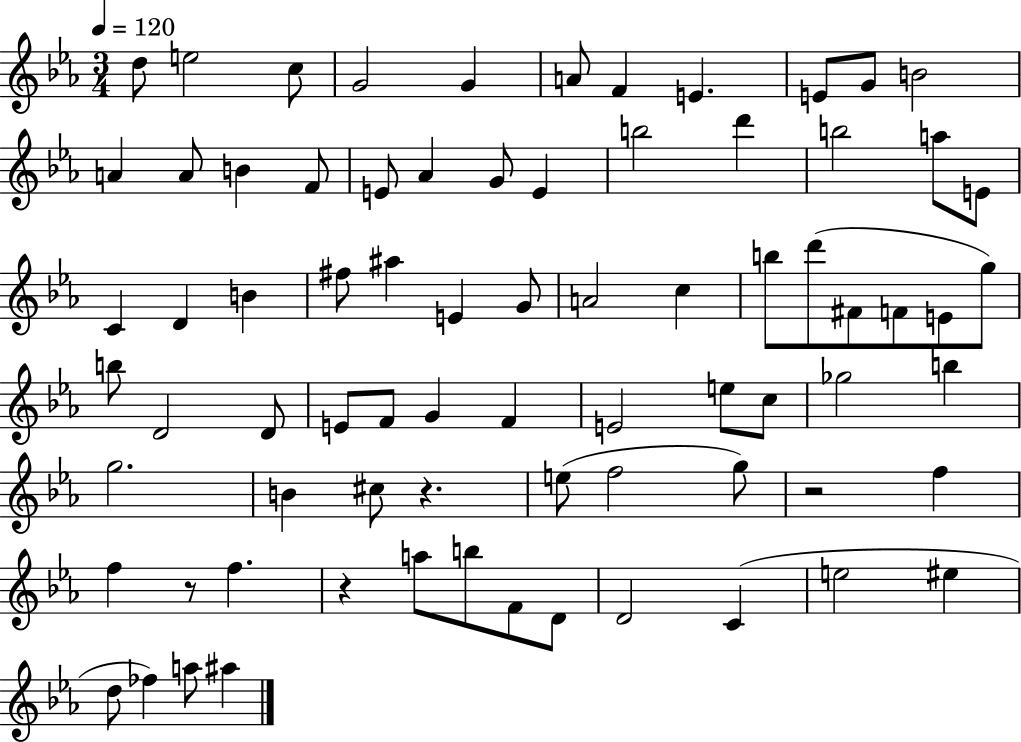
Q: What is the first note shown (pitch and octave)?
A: D5